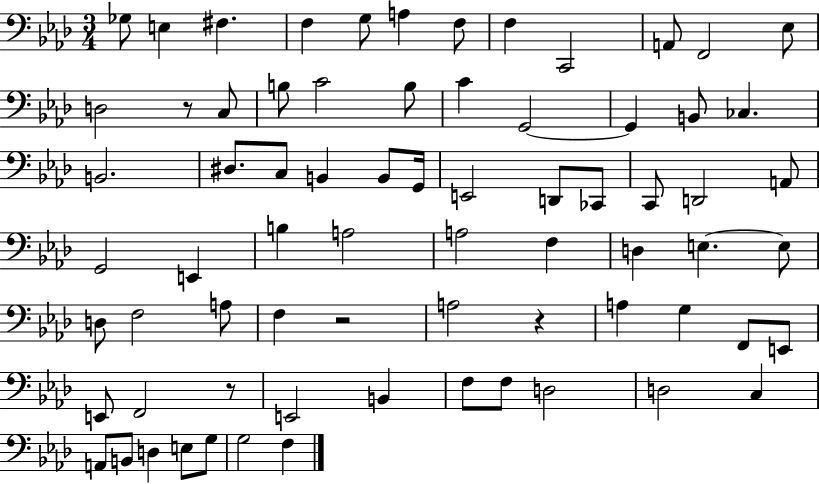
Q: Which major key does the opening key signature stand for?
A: Ab major